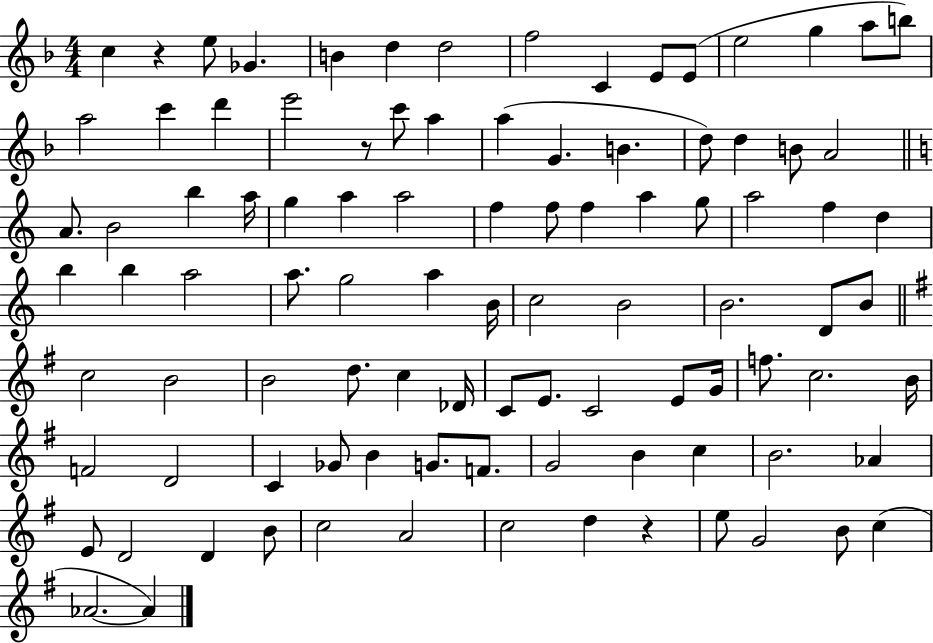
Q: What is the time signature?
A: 4/4